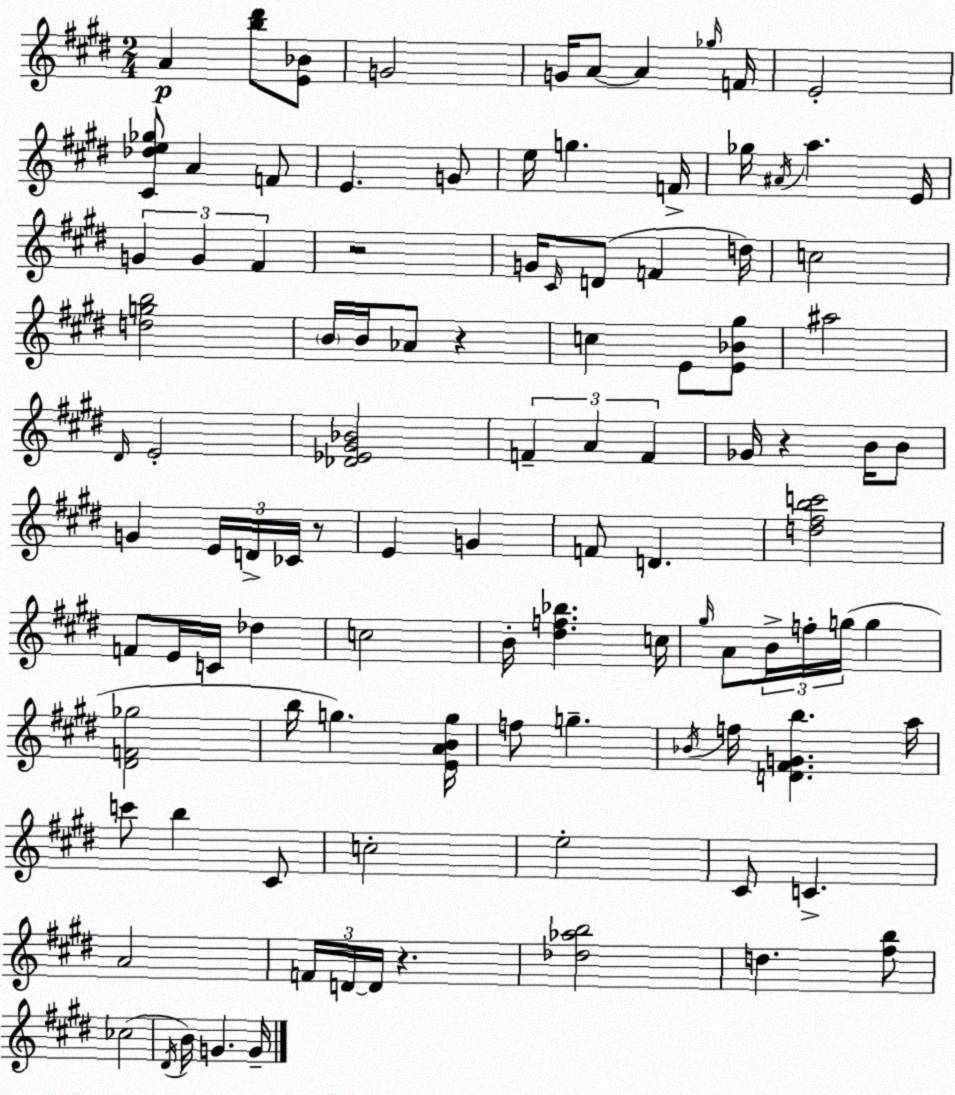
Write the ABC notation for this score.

X:1
T:
M:2/4
L:1/8
K:E
!p!A2 [bd'] [E_B] | =G4 | =G/2 A- A2 {_g/2} =F/2 | .E4 |
[C_de_g] A2 =F | E3 =G | e/2 =g3 !accent!=F/2 | _g/2 {/^A/2} =a3 E/2 |
(3=G2 =G2 F2 | z4 | =G/2 {C/2} (=D =F2 =d/2) | =c4 |
[=d=gb]4 | B/2 B/2 _A z2 | =c2 E [E_Bg] | ^a4 |
{D/2} .E4 | [_D_EG_B]4 | (3!tenuto!=F2 A2 =F2 | _G/2 z2 B/2 B |
=G2 (3E/2 !accent!=D/2 _C/2 z | E2 =G2 | =F =D3 | [=dfb=c']4 |
=F E/2 =C/2 _d2 | =c4 | .B/2 [d=f_b]3 =c/2 | {g/2} A (3!accent!B/2 .=f/2 (=g/2 =g2 |
[D=F_g]4 | b/2 =g3) [EAB=g]/2 | =f !tenuto!=g3 | {/_B/2} =f/2 [=D^F=G=b]3 a/2 |
=c' b2 ^C | .=c4 | .e4 | C !accent!=C3 |
A4 | (3=F/2 =D/2- =D/2 z3 | [_d_ab]4 | =d3 [fb] |
(_c4 | {/D/2} B/2) =G3 !tenuto!=G/2 |]